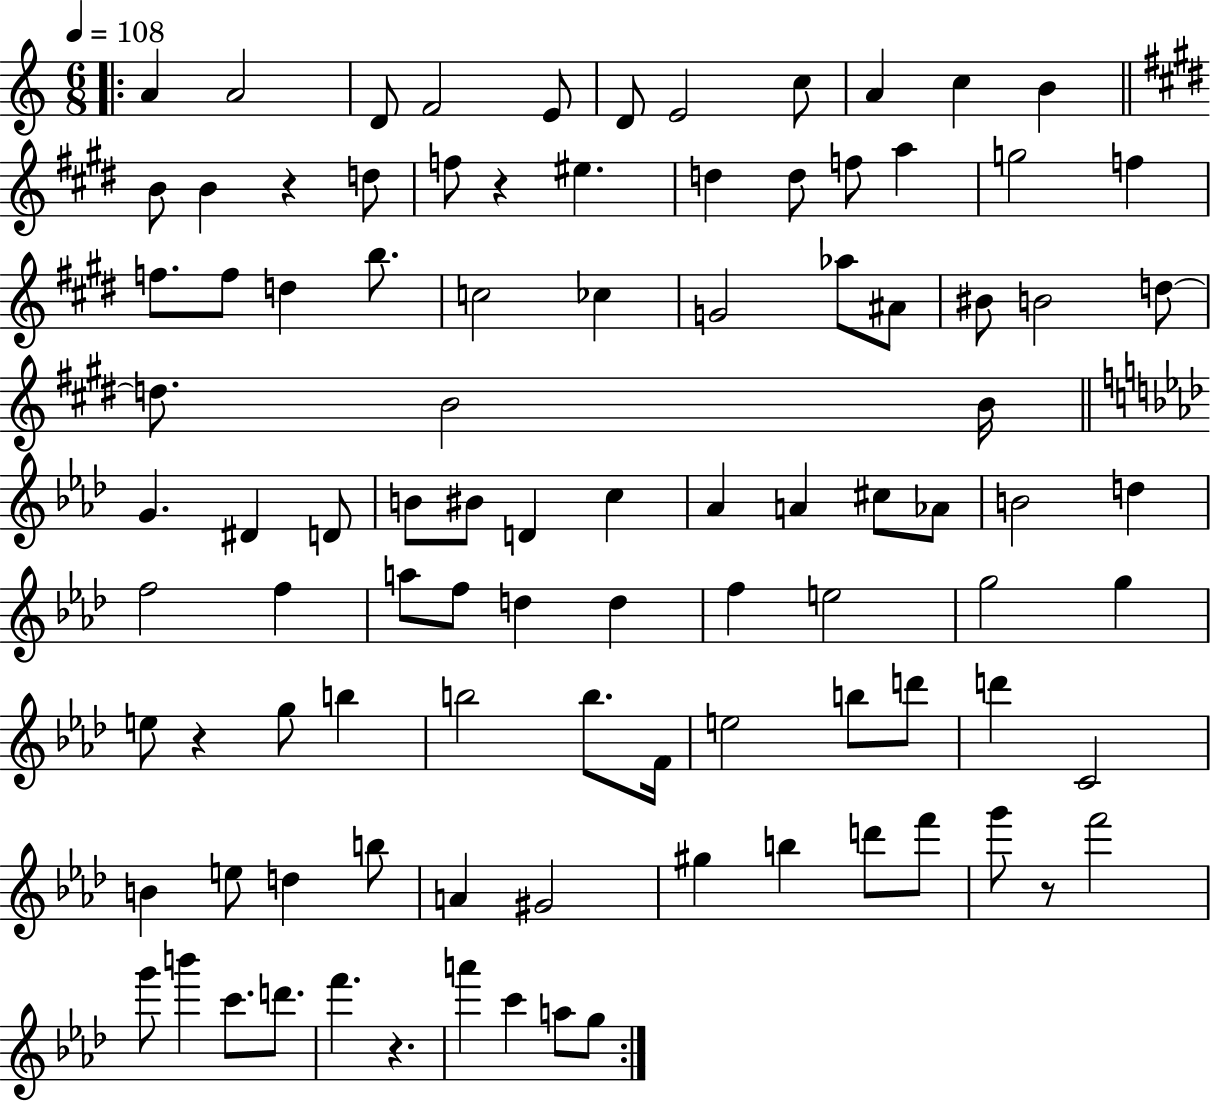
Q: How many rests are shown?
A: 5